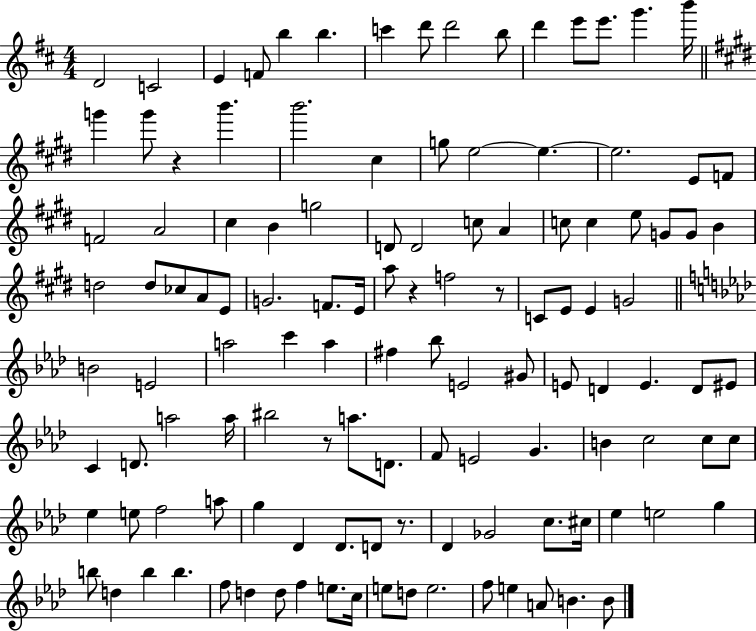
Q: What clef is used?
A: treble